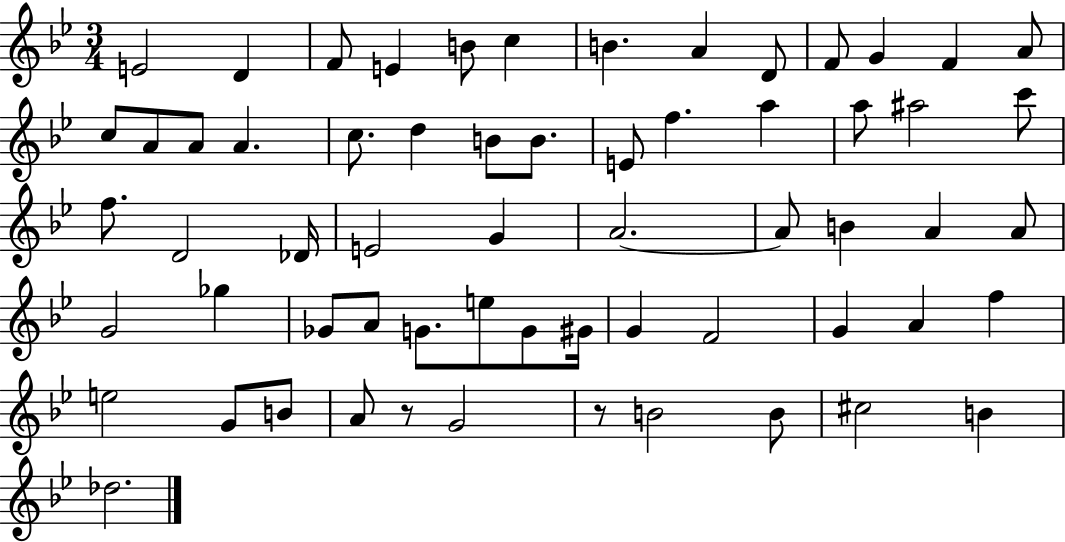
E4/h D4/q F4/e E4/q B4/e C5/q B4/q. A4/q D4/e F4/e G4/q F4/q A4/e C5/e A4/e A4/e A4/q. C5/e. D5/q B4/e B4/e. E4/e F5/q. A5/q A5/e A#5/h C6/e F5/e. D4/h Db4/s E4/h G4/q A4/h. A4/e B4/q A4/q A4/e G4/h Gb5/q Gb4/e A4/e G4/e. E5/e G4/e G#4/s G4/q F4/h G4/q A4/q F5/q E5/h G4/e B4/e A4/e R/e G4/h R/e B4/h B4/e C#5/h B4/q Db5/h.